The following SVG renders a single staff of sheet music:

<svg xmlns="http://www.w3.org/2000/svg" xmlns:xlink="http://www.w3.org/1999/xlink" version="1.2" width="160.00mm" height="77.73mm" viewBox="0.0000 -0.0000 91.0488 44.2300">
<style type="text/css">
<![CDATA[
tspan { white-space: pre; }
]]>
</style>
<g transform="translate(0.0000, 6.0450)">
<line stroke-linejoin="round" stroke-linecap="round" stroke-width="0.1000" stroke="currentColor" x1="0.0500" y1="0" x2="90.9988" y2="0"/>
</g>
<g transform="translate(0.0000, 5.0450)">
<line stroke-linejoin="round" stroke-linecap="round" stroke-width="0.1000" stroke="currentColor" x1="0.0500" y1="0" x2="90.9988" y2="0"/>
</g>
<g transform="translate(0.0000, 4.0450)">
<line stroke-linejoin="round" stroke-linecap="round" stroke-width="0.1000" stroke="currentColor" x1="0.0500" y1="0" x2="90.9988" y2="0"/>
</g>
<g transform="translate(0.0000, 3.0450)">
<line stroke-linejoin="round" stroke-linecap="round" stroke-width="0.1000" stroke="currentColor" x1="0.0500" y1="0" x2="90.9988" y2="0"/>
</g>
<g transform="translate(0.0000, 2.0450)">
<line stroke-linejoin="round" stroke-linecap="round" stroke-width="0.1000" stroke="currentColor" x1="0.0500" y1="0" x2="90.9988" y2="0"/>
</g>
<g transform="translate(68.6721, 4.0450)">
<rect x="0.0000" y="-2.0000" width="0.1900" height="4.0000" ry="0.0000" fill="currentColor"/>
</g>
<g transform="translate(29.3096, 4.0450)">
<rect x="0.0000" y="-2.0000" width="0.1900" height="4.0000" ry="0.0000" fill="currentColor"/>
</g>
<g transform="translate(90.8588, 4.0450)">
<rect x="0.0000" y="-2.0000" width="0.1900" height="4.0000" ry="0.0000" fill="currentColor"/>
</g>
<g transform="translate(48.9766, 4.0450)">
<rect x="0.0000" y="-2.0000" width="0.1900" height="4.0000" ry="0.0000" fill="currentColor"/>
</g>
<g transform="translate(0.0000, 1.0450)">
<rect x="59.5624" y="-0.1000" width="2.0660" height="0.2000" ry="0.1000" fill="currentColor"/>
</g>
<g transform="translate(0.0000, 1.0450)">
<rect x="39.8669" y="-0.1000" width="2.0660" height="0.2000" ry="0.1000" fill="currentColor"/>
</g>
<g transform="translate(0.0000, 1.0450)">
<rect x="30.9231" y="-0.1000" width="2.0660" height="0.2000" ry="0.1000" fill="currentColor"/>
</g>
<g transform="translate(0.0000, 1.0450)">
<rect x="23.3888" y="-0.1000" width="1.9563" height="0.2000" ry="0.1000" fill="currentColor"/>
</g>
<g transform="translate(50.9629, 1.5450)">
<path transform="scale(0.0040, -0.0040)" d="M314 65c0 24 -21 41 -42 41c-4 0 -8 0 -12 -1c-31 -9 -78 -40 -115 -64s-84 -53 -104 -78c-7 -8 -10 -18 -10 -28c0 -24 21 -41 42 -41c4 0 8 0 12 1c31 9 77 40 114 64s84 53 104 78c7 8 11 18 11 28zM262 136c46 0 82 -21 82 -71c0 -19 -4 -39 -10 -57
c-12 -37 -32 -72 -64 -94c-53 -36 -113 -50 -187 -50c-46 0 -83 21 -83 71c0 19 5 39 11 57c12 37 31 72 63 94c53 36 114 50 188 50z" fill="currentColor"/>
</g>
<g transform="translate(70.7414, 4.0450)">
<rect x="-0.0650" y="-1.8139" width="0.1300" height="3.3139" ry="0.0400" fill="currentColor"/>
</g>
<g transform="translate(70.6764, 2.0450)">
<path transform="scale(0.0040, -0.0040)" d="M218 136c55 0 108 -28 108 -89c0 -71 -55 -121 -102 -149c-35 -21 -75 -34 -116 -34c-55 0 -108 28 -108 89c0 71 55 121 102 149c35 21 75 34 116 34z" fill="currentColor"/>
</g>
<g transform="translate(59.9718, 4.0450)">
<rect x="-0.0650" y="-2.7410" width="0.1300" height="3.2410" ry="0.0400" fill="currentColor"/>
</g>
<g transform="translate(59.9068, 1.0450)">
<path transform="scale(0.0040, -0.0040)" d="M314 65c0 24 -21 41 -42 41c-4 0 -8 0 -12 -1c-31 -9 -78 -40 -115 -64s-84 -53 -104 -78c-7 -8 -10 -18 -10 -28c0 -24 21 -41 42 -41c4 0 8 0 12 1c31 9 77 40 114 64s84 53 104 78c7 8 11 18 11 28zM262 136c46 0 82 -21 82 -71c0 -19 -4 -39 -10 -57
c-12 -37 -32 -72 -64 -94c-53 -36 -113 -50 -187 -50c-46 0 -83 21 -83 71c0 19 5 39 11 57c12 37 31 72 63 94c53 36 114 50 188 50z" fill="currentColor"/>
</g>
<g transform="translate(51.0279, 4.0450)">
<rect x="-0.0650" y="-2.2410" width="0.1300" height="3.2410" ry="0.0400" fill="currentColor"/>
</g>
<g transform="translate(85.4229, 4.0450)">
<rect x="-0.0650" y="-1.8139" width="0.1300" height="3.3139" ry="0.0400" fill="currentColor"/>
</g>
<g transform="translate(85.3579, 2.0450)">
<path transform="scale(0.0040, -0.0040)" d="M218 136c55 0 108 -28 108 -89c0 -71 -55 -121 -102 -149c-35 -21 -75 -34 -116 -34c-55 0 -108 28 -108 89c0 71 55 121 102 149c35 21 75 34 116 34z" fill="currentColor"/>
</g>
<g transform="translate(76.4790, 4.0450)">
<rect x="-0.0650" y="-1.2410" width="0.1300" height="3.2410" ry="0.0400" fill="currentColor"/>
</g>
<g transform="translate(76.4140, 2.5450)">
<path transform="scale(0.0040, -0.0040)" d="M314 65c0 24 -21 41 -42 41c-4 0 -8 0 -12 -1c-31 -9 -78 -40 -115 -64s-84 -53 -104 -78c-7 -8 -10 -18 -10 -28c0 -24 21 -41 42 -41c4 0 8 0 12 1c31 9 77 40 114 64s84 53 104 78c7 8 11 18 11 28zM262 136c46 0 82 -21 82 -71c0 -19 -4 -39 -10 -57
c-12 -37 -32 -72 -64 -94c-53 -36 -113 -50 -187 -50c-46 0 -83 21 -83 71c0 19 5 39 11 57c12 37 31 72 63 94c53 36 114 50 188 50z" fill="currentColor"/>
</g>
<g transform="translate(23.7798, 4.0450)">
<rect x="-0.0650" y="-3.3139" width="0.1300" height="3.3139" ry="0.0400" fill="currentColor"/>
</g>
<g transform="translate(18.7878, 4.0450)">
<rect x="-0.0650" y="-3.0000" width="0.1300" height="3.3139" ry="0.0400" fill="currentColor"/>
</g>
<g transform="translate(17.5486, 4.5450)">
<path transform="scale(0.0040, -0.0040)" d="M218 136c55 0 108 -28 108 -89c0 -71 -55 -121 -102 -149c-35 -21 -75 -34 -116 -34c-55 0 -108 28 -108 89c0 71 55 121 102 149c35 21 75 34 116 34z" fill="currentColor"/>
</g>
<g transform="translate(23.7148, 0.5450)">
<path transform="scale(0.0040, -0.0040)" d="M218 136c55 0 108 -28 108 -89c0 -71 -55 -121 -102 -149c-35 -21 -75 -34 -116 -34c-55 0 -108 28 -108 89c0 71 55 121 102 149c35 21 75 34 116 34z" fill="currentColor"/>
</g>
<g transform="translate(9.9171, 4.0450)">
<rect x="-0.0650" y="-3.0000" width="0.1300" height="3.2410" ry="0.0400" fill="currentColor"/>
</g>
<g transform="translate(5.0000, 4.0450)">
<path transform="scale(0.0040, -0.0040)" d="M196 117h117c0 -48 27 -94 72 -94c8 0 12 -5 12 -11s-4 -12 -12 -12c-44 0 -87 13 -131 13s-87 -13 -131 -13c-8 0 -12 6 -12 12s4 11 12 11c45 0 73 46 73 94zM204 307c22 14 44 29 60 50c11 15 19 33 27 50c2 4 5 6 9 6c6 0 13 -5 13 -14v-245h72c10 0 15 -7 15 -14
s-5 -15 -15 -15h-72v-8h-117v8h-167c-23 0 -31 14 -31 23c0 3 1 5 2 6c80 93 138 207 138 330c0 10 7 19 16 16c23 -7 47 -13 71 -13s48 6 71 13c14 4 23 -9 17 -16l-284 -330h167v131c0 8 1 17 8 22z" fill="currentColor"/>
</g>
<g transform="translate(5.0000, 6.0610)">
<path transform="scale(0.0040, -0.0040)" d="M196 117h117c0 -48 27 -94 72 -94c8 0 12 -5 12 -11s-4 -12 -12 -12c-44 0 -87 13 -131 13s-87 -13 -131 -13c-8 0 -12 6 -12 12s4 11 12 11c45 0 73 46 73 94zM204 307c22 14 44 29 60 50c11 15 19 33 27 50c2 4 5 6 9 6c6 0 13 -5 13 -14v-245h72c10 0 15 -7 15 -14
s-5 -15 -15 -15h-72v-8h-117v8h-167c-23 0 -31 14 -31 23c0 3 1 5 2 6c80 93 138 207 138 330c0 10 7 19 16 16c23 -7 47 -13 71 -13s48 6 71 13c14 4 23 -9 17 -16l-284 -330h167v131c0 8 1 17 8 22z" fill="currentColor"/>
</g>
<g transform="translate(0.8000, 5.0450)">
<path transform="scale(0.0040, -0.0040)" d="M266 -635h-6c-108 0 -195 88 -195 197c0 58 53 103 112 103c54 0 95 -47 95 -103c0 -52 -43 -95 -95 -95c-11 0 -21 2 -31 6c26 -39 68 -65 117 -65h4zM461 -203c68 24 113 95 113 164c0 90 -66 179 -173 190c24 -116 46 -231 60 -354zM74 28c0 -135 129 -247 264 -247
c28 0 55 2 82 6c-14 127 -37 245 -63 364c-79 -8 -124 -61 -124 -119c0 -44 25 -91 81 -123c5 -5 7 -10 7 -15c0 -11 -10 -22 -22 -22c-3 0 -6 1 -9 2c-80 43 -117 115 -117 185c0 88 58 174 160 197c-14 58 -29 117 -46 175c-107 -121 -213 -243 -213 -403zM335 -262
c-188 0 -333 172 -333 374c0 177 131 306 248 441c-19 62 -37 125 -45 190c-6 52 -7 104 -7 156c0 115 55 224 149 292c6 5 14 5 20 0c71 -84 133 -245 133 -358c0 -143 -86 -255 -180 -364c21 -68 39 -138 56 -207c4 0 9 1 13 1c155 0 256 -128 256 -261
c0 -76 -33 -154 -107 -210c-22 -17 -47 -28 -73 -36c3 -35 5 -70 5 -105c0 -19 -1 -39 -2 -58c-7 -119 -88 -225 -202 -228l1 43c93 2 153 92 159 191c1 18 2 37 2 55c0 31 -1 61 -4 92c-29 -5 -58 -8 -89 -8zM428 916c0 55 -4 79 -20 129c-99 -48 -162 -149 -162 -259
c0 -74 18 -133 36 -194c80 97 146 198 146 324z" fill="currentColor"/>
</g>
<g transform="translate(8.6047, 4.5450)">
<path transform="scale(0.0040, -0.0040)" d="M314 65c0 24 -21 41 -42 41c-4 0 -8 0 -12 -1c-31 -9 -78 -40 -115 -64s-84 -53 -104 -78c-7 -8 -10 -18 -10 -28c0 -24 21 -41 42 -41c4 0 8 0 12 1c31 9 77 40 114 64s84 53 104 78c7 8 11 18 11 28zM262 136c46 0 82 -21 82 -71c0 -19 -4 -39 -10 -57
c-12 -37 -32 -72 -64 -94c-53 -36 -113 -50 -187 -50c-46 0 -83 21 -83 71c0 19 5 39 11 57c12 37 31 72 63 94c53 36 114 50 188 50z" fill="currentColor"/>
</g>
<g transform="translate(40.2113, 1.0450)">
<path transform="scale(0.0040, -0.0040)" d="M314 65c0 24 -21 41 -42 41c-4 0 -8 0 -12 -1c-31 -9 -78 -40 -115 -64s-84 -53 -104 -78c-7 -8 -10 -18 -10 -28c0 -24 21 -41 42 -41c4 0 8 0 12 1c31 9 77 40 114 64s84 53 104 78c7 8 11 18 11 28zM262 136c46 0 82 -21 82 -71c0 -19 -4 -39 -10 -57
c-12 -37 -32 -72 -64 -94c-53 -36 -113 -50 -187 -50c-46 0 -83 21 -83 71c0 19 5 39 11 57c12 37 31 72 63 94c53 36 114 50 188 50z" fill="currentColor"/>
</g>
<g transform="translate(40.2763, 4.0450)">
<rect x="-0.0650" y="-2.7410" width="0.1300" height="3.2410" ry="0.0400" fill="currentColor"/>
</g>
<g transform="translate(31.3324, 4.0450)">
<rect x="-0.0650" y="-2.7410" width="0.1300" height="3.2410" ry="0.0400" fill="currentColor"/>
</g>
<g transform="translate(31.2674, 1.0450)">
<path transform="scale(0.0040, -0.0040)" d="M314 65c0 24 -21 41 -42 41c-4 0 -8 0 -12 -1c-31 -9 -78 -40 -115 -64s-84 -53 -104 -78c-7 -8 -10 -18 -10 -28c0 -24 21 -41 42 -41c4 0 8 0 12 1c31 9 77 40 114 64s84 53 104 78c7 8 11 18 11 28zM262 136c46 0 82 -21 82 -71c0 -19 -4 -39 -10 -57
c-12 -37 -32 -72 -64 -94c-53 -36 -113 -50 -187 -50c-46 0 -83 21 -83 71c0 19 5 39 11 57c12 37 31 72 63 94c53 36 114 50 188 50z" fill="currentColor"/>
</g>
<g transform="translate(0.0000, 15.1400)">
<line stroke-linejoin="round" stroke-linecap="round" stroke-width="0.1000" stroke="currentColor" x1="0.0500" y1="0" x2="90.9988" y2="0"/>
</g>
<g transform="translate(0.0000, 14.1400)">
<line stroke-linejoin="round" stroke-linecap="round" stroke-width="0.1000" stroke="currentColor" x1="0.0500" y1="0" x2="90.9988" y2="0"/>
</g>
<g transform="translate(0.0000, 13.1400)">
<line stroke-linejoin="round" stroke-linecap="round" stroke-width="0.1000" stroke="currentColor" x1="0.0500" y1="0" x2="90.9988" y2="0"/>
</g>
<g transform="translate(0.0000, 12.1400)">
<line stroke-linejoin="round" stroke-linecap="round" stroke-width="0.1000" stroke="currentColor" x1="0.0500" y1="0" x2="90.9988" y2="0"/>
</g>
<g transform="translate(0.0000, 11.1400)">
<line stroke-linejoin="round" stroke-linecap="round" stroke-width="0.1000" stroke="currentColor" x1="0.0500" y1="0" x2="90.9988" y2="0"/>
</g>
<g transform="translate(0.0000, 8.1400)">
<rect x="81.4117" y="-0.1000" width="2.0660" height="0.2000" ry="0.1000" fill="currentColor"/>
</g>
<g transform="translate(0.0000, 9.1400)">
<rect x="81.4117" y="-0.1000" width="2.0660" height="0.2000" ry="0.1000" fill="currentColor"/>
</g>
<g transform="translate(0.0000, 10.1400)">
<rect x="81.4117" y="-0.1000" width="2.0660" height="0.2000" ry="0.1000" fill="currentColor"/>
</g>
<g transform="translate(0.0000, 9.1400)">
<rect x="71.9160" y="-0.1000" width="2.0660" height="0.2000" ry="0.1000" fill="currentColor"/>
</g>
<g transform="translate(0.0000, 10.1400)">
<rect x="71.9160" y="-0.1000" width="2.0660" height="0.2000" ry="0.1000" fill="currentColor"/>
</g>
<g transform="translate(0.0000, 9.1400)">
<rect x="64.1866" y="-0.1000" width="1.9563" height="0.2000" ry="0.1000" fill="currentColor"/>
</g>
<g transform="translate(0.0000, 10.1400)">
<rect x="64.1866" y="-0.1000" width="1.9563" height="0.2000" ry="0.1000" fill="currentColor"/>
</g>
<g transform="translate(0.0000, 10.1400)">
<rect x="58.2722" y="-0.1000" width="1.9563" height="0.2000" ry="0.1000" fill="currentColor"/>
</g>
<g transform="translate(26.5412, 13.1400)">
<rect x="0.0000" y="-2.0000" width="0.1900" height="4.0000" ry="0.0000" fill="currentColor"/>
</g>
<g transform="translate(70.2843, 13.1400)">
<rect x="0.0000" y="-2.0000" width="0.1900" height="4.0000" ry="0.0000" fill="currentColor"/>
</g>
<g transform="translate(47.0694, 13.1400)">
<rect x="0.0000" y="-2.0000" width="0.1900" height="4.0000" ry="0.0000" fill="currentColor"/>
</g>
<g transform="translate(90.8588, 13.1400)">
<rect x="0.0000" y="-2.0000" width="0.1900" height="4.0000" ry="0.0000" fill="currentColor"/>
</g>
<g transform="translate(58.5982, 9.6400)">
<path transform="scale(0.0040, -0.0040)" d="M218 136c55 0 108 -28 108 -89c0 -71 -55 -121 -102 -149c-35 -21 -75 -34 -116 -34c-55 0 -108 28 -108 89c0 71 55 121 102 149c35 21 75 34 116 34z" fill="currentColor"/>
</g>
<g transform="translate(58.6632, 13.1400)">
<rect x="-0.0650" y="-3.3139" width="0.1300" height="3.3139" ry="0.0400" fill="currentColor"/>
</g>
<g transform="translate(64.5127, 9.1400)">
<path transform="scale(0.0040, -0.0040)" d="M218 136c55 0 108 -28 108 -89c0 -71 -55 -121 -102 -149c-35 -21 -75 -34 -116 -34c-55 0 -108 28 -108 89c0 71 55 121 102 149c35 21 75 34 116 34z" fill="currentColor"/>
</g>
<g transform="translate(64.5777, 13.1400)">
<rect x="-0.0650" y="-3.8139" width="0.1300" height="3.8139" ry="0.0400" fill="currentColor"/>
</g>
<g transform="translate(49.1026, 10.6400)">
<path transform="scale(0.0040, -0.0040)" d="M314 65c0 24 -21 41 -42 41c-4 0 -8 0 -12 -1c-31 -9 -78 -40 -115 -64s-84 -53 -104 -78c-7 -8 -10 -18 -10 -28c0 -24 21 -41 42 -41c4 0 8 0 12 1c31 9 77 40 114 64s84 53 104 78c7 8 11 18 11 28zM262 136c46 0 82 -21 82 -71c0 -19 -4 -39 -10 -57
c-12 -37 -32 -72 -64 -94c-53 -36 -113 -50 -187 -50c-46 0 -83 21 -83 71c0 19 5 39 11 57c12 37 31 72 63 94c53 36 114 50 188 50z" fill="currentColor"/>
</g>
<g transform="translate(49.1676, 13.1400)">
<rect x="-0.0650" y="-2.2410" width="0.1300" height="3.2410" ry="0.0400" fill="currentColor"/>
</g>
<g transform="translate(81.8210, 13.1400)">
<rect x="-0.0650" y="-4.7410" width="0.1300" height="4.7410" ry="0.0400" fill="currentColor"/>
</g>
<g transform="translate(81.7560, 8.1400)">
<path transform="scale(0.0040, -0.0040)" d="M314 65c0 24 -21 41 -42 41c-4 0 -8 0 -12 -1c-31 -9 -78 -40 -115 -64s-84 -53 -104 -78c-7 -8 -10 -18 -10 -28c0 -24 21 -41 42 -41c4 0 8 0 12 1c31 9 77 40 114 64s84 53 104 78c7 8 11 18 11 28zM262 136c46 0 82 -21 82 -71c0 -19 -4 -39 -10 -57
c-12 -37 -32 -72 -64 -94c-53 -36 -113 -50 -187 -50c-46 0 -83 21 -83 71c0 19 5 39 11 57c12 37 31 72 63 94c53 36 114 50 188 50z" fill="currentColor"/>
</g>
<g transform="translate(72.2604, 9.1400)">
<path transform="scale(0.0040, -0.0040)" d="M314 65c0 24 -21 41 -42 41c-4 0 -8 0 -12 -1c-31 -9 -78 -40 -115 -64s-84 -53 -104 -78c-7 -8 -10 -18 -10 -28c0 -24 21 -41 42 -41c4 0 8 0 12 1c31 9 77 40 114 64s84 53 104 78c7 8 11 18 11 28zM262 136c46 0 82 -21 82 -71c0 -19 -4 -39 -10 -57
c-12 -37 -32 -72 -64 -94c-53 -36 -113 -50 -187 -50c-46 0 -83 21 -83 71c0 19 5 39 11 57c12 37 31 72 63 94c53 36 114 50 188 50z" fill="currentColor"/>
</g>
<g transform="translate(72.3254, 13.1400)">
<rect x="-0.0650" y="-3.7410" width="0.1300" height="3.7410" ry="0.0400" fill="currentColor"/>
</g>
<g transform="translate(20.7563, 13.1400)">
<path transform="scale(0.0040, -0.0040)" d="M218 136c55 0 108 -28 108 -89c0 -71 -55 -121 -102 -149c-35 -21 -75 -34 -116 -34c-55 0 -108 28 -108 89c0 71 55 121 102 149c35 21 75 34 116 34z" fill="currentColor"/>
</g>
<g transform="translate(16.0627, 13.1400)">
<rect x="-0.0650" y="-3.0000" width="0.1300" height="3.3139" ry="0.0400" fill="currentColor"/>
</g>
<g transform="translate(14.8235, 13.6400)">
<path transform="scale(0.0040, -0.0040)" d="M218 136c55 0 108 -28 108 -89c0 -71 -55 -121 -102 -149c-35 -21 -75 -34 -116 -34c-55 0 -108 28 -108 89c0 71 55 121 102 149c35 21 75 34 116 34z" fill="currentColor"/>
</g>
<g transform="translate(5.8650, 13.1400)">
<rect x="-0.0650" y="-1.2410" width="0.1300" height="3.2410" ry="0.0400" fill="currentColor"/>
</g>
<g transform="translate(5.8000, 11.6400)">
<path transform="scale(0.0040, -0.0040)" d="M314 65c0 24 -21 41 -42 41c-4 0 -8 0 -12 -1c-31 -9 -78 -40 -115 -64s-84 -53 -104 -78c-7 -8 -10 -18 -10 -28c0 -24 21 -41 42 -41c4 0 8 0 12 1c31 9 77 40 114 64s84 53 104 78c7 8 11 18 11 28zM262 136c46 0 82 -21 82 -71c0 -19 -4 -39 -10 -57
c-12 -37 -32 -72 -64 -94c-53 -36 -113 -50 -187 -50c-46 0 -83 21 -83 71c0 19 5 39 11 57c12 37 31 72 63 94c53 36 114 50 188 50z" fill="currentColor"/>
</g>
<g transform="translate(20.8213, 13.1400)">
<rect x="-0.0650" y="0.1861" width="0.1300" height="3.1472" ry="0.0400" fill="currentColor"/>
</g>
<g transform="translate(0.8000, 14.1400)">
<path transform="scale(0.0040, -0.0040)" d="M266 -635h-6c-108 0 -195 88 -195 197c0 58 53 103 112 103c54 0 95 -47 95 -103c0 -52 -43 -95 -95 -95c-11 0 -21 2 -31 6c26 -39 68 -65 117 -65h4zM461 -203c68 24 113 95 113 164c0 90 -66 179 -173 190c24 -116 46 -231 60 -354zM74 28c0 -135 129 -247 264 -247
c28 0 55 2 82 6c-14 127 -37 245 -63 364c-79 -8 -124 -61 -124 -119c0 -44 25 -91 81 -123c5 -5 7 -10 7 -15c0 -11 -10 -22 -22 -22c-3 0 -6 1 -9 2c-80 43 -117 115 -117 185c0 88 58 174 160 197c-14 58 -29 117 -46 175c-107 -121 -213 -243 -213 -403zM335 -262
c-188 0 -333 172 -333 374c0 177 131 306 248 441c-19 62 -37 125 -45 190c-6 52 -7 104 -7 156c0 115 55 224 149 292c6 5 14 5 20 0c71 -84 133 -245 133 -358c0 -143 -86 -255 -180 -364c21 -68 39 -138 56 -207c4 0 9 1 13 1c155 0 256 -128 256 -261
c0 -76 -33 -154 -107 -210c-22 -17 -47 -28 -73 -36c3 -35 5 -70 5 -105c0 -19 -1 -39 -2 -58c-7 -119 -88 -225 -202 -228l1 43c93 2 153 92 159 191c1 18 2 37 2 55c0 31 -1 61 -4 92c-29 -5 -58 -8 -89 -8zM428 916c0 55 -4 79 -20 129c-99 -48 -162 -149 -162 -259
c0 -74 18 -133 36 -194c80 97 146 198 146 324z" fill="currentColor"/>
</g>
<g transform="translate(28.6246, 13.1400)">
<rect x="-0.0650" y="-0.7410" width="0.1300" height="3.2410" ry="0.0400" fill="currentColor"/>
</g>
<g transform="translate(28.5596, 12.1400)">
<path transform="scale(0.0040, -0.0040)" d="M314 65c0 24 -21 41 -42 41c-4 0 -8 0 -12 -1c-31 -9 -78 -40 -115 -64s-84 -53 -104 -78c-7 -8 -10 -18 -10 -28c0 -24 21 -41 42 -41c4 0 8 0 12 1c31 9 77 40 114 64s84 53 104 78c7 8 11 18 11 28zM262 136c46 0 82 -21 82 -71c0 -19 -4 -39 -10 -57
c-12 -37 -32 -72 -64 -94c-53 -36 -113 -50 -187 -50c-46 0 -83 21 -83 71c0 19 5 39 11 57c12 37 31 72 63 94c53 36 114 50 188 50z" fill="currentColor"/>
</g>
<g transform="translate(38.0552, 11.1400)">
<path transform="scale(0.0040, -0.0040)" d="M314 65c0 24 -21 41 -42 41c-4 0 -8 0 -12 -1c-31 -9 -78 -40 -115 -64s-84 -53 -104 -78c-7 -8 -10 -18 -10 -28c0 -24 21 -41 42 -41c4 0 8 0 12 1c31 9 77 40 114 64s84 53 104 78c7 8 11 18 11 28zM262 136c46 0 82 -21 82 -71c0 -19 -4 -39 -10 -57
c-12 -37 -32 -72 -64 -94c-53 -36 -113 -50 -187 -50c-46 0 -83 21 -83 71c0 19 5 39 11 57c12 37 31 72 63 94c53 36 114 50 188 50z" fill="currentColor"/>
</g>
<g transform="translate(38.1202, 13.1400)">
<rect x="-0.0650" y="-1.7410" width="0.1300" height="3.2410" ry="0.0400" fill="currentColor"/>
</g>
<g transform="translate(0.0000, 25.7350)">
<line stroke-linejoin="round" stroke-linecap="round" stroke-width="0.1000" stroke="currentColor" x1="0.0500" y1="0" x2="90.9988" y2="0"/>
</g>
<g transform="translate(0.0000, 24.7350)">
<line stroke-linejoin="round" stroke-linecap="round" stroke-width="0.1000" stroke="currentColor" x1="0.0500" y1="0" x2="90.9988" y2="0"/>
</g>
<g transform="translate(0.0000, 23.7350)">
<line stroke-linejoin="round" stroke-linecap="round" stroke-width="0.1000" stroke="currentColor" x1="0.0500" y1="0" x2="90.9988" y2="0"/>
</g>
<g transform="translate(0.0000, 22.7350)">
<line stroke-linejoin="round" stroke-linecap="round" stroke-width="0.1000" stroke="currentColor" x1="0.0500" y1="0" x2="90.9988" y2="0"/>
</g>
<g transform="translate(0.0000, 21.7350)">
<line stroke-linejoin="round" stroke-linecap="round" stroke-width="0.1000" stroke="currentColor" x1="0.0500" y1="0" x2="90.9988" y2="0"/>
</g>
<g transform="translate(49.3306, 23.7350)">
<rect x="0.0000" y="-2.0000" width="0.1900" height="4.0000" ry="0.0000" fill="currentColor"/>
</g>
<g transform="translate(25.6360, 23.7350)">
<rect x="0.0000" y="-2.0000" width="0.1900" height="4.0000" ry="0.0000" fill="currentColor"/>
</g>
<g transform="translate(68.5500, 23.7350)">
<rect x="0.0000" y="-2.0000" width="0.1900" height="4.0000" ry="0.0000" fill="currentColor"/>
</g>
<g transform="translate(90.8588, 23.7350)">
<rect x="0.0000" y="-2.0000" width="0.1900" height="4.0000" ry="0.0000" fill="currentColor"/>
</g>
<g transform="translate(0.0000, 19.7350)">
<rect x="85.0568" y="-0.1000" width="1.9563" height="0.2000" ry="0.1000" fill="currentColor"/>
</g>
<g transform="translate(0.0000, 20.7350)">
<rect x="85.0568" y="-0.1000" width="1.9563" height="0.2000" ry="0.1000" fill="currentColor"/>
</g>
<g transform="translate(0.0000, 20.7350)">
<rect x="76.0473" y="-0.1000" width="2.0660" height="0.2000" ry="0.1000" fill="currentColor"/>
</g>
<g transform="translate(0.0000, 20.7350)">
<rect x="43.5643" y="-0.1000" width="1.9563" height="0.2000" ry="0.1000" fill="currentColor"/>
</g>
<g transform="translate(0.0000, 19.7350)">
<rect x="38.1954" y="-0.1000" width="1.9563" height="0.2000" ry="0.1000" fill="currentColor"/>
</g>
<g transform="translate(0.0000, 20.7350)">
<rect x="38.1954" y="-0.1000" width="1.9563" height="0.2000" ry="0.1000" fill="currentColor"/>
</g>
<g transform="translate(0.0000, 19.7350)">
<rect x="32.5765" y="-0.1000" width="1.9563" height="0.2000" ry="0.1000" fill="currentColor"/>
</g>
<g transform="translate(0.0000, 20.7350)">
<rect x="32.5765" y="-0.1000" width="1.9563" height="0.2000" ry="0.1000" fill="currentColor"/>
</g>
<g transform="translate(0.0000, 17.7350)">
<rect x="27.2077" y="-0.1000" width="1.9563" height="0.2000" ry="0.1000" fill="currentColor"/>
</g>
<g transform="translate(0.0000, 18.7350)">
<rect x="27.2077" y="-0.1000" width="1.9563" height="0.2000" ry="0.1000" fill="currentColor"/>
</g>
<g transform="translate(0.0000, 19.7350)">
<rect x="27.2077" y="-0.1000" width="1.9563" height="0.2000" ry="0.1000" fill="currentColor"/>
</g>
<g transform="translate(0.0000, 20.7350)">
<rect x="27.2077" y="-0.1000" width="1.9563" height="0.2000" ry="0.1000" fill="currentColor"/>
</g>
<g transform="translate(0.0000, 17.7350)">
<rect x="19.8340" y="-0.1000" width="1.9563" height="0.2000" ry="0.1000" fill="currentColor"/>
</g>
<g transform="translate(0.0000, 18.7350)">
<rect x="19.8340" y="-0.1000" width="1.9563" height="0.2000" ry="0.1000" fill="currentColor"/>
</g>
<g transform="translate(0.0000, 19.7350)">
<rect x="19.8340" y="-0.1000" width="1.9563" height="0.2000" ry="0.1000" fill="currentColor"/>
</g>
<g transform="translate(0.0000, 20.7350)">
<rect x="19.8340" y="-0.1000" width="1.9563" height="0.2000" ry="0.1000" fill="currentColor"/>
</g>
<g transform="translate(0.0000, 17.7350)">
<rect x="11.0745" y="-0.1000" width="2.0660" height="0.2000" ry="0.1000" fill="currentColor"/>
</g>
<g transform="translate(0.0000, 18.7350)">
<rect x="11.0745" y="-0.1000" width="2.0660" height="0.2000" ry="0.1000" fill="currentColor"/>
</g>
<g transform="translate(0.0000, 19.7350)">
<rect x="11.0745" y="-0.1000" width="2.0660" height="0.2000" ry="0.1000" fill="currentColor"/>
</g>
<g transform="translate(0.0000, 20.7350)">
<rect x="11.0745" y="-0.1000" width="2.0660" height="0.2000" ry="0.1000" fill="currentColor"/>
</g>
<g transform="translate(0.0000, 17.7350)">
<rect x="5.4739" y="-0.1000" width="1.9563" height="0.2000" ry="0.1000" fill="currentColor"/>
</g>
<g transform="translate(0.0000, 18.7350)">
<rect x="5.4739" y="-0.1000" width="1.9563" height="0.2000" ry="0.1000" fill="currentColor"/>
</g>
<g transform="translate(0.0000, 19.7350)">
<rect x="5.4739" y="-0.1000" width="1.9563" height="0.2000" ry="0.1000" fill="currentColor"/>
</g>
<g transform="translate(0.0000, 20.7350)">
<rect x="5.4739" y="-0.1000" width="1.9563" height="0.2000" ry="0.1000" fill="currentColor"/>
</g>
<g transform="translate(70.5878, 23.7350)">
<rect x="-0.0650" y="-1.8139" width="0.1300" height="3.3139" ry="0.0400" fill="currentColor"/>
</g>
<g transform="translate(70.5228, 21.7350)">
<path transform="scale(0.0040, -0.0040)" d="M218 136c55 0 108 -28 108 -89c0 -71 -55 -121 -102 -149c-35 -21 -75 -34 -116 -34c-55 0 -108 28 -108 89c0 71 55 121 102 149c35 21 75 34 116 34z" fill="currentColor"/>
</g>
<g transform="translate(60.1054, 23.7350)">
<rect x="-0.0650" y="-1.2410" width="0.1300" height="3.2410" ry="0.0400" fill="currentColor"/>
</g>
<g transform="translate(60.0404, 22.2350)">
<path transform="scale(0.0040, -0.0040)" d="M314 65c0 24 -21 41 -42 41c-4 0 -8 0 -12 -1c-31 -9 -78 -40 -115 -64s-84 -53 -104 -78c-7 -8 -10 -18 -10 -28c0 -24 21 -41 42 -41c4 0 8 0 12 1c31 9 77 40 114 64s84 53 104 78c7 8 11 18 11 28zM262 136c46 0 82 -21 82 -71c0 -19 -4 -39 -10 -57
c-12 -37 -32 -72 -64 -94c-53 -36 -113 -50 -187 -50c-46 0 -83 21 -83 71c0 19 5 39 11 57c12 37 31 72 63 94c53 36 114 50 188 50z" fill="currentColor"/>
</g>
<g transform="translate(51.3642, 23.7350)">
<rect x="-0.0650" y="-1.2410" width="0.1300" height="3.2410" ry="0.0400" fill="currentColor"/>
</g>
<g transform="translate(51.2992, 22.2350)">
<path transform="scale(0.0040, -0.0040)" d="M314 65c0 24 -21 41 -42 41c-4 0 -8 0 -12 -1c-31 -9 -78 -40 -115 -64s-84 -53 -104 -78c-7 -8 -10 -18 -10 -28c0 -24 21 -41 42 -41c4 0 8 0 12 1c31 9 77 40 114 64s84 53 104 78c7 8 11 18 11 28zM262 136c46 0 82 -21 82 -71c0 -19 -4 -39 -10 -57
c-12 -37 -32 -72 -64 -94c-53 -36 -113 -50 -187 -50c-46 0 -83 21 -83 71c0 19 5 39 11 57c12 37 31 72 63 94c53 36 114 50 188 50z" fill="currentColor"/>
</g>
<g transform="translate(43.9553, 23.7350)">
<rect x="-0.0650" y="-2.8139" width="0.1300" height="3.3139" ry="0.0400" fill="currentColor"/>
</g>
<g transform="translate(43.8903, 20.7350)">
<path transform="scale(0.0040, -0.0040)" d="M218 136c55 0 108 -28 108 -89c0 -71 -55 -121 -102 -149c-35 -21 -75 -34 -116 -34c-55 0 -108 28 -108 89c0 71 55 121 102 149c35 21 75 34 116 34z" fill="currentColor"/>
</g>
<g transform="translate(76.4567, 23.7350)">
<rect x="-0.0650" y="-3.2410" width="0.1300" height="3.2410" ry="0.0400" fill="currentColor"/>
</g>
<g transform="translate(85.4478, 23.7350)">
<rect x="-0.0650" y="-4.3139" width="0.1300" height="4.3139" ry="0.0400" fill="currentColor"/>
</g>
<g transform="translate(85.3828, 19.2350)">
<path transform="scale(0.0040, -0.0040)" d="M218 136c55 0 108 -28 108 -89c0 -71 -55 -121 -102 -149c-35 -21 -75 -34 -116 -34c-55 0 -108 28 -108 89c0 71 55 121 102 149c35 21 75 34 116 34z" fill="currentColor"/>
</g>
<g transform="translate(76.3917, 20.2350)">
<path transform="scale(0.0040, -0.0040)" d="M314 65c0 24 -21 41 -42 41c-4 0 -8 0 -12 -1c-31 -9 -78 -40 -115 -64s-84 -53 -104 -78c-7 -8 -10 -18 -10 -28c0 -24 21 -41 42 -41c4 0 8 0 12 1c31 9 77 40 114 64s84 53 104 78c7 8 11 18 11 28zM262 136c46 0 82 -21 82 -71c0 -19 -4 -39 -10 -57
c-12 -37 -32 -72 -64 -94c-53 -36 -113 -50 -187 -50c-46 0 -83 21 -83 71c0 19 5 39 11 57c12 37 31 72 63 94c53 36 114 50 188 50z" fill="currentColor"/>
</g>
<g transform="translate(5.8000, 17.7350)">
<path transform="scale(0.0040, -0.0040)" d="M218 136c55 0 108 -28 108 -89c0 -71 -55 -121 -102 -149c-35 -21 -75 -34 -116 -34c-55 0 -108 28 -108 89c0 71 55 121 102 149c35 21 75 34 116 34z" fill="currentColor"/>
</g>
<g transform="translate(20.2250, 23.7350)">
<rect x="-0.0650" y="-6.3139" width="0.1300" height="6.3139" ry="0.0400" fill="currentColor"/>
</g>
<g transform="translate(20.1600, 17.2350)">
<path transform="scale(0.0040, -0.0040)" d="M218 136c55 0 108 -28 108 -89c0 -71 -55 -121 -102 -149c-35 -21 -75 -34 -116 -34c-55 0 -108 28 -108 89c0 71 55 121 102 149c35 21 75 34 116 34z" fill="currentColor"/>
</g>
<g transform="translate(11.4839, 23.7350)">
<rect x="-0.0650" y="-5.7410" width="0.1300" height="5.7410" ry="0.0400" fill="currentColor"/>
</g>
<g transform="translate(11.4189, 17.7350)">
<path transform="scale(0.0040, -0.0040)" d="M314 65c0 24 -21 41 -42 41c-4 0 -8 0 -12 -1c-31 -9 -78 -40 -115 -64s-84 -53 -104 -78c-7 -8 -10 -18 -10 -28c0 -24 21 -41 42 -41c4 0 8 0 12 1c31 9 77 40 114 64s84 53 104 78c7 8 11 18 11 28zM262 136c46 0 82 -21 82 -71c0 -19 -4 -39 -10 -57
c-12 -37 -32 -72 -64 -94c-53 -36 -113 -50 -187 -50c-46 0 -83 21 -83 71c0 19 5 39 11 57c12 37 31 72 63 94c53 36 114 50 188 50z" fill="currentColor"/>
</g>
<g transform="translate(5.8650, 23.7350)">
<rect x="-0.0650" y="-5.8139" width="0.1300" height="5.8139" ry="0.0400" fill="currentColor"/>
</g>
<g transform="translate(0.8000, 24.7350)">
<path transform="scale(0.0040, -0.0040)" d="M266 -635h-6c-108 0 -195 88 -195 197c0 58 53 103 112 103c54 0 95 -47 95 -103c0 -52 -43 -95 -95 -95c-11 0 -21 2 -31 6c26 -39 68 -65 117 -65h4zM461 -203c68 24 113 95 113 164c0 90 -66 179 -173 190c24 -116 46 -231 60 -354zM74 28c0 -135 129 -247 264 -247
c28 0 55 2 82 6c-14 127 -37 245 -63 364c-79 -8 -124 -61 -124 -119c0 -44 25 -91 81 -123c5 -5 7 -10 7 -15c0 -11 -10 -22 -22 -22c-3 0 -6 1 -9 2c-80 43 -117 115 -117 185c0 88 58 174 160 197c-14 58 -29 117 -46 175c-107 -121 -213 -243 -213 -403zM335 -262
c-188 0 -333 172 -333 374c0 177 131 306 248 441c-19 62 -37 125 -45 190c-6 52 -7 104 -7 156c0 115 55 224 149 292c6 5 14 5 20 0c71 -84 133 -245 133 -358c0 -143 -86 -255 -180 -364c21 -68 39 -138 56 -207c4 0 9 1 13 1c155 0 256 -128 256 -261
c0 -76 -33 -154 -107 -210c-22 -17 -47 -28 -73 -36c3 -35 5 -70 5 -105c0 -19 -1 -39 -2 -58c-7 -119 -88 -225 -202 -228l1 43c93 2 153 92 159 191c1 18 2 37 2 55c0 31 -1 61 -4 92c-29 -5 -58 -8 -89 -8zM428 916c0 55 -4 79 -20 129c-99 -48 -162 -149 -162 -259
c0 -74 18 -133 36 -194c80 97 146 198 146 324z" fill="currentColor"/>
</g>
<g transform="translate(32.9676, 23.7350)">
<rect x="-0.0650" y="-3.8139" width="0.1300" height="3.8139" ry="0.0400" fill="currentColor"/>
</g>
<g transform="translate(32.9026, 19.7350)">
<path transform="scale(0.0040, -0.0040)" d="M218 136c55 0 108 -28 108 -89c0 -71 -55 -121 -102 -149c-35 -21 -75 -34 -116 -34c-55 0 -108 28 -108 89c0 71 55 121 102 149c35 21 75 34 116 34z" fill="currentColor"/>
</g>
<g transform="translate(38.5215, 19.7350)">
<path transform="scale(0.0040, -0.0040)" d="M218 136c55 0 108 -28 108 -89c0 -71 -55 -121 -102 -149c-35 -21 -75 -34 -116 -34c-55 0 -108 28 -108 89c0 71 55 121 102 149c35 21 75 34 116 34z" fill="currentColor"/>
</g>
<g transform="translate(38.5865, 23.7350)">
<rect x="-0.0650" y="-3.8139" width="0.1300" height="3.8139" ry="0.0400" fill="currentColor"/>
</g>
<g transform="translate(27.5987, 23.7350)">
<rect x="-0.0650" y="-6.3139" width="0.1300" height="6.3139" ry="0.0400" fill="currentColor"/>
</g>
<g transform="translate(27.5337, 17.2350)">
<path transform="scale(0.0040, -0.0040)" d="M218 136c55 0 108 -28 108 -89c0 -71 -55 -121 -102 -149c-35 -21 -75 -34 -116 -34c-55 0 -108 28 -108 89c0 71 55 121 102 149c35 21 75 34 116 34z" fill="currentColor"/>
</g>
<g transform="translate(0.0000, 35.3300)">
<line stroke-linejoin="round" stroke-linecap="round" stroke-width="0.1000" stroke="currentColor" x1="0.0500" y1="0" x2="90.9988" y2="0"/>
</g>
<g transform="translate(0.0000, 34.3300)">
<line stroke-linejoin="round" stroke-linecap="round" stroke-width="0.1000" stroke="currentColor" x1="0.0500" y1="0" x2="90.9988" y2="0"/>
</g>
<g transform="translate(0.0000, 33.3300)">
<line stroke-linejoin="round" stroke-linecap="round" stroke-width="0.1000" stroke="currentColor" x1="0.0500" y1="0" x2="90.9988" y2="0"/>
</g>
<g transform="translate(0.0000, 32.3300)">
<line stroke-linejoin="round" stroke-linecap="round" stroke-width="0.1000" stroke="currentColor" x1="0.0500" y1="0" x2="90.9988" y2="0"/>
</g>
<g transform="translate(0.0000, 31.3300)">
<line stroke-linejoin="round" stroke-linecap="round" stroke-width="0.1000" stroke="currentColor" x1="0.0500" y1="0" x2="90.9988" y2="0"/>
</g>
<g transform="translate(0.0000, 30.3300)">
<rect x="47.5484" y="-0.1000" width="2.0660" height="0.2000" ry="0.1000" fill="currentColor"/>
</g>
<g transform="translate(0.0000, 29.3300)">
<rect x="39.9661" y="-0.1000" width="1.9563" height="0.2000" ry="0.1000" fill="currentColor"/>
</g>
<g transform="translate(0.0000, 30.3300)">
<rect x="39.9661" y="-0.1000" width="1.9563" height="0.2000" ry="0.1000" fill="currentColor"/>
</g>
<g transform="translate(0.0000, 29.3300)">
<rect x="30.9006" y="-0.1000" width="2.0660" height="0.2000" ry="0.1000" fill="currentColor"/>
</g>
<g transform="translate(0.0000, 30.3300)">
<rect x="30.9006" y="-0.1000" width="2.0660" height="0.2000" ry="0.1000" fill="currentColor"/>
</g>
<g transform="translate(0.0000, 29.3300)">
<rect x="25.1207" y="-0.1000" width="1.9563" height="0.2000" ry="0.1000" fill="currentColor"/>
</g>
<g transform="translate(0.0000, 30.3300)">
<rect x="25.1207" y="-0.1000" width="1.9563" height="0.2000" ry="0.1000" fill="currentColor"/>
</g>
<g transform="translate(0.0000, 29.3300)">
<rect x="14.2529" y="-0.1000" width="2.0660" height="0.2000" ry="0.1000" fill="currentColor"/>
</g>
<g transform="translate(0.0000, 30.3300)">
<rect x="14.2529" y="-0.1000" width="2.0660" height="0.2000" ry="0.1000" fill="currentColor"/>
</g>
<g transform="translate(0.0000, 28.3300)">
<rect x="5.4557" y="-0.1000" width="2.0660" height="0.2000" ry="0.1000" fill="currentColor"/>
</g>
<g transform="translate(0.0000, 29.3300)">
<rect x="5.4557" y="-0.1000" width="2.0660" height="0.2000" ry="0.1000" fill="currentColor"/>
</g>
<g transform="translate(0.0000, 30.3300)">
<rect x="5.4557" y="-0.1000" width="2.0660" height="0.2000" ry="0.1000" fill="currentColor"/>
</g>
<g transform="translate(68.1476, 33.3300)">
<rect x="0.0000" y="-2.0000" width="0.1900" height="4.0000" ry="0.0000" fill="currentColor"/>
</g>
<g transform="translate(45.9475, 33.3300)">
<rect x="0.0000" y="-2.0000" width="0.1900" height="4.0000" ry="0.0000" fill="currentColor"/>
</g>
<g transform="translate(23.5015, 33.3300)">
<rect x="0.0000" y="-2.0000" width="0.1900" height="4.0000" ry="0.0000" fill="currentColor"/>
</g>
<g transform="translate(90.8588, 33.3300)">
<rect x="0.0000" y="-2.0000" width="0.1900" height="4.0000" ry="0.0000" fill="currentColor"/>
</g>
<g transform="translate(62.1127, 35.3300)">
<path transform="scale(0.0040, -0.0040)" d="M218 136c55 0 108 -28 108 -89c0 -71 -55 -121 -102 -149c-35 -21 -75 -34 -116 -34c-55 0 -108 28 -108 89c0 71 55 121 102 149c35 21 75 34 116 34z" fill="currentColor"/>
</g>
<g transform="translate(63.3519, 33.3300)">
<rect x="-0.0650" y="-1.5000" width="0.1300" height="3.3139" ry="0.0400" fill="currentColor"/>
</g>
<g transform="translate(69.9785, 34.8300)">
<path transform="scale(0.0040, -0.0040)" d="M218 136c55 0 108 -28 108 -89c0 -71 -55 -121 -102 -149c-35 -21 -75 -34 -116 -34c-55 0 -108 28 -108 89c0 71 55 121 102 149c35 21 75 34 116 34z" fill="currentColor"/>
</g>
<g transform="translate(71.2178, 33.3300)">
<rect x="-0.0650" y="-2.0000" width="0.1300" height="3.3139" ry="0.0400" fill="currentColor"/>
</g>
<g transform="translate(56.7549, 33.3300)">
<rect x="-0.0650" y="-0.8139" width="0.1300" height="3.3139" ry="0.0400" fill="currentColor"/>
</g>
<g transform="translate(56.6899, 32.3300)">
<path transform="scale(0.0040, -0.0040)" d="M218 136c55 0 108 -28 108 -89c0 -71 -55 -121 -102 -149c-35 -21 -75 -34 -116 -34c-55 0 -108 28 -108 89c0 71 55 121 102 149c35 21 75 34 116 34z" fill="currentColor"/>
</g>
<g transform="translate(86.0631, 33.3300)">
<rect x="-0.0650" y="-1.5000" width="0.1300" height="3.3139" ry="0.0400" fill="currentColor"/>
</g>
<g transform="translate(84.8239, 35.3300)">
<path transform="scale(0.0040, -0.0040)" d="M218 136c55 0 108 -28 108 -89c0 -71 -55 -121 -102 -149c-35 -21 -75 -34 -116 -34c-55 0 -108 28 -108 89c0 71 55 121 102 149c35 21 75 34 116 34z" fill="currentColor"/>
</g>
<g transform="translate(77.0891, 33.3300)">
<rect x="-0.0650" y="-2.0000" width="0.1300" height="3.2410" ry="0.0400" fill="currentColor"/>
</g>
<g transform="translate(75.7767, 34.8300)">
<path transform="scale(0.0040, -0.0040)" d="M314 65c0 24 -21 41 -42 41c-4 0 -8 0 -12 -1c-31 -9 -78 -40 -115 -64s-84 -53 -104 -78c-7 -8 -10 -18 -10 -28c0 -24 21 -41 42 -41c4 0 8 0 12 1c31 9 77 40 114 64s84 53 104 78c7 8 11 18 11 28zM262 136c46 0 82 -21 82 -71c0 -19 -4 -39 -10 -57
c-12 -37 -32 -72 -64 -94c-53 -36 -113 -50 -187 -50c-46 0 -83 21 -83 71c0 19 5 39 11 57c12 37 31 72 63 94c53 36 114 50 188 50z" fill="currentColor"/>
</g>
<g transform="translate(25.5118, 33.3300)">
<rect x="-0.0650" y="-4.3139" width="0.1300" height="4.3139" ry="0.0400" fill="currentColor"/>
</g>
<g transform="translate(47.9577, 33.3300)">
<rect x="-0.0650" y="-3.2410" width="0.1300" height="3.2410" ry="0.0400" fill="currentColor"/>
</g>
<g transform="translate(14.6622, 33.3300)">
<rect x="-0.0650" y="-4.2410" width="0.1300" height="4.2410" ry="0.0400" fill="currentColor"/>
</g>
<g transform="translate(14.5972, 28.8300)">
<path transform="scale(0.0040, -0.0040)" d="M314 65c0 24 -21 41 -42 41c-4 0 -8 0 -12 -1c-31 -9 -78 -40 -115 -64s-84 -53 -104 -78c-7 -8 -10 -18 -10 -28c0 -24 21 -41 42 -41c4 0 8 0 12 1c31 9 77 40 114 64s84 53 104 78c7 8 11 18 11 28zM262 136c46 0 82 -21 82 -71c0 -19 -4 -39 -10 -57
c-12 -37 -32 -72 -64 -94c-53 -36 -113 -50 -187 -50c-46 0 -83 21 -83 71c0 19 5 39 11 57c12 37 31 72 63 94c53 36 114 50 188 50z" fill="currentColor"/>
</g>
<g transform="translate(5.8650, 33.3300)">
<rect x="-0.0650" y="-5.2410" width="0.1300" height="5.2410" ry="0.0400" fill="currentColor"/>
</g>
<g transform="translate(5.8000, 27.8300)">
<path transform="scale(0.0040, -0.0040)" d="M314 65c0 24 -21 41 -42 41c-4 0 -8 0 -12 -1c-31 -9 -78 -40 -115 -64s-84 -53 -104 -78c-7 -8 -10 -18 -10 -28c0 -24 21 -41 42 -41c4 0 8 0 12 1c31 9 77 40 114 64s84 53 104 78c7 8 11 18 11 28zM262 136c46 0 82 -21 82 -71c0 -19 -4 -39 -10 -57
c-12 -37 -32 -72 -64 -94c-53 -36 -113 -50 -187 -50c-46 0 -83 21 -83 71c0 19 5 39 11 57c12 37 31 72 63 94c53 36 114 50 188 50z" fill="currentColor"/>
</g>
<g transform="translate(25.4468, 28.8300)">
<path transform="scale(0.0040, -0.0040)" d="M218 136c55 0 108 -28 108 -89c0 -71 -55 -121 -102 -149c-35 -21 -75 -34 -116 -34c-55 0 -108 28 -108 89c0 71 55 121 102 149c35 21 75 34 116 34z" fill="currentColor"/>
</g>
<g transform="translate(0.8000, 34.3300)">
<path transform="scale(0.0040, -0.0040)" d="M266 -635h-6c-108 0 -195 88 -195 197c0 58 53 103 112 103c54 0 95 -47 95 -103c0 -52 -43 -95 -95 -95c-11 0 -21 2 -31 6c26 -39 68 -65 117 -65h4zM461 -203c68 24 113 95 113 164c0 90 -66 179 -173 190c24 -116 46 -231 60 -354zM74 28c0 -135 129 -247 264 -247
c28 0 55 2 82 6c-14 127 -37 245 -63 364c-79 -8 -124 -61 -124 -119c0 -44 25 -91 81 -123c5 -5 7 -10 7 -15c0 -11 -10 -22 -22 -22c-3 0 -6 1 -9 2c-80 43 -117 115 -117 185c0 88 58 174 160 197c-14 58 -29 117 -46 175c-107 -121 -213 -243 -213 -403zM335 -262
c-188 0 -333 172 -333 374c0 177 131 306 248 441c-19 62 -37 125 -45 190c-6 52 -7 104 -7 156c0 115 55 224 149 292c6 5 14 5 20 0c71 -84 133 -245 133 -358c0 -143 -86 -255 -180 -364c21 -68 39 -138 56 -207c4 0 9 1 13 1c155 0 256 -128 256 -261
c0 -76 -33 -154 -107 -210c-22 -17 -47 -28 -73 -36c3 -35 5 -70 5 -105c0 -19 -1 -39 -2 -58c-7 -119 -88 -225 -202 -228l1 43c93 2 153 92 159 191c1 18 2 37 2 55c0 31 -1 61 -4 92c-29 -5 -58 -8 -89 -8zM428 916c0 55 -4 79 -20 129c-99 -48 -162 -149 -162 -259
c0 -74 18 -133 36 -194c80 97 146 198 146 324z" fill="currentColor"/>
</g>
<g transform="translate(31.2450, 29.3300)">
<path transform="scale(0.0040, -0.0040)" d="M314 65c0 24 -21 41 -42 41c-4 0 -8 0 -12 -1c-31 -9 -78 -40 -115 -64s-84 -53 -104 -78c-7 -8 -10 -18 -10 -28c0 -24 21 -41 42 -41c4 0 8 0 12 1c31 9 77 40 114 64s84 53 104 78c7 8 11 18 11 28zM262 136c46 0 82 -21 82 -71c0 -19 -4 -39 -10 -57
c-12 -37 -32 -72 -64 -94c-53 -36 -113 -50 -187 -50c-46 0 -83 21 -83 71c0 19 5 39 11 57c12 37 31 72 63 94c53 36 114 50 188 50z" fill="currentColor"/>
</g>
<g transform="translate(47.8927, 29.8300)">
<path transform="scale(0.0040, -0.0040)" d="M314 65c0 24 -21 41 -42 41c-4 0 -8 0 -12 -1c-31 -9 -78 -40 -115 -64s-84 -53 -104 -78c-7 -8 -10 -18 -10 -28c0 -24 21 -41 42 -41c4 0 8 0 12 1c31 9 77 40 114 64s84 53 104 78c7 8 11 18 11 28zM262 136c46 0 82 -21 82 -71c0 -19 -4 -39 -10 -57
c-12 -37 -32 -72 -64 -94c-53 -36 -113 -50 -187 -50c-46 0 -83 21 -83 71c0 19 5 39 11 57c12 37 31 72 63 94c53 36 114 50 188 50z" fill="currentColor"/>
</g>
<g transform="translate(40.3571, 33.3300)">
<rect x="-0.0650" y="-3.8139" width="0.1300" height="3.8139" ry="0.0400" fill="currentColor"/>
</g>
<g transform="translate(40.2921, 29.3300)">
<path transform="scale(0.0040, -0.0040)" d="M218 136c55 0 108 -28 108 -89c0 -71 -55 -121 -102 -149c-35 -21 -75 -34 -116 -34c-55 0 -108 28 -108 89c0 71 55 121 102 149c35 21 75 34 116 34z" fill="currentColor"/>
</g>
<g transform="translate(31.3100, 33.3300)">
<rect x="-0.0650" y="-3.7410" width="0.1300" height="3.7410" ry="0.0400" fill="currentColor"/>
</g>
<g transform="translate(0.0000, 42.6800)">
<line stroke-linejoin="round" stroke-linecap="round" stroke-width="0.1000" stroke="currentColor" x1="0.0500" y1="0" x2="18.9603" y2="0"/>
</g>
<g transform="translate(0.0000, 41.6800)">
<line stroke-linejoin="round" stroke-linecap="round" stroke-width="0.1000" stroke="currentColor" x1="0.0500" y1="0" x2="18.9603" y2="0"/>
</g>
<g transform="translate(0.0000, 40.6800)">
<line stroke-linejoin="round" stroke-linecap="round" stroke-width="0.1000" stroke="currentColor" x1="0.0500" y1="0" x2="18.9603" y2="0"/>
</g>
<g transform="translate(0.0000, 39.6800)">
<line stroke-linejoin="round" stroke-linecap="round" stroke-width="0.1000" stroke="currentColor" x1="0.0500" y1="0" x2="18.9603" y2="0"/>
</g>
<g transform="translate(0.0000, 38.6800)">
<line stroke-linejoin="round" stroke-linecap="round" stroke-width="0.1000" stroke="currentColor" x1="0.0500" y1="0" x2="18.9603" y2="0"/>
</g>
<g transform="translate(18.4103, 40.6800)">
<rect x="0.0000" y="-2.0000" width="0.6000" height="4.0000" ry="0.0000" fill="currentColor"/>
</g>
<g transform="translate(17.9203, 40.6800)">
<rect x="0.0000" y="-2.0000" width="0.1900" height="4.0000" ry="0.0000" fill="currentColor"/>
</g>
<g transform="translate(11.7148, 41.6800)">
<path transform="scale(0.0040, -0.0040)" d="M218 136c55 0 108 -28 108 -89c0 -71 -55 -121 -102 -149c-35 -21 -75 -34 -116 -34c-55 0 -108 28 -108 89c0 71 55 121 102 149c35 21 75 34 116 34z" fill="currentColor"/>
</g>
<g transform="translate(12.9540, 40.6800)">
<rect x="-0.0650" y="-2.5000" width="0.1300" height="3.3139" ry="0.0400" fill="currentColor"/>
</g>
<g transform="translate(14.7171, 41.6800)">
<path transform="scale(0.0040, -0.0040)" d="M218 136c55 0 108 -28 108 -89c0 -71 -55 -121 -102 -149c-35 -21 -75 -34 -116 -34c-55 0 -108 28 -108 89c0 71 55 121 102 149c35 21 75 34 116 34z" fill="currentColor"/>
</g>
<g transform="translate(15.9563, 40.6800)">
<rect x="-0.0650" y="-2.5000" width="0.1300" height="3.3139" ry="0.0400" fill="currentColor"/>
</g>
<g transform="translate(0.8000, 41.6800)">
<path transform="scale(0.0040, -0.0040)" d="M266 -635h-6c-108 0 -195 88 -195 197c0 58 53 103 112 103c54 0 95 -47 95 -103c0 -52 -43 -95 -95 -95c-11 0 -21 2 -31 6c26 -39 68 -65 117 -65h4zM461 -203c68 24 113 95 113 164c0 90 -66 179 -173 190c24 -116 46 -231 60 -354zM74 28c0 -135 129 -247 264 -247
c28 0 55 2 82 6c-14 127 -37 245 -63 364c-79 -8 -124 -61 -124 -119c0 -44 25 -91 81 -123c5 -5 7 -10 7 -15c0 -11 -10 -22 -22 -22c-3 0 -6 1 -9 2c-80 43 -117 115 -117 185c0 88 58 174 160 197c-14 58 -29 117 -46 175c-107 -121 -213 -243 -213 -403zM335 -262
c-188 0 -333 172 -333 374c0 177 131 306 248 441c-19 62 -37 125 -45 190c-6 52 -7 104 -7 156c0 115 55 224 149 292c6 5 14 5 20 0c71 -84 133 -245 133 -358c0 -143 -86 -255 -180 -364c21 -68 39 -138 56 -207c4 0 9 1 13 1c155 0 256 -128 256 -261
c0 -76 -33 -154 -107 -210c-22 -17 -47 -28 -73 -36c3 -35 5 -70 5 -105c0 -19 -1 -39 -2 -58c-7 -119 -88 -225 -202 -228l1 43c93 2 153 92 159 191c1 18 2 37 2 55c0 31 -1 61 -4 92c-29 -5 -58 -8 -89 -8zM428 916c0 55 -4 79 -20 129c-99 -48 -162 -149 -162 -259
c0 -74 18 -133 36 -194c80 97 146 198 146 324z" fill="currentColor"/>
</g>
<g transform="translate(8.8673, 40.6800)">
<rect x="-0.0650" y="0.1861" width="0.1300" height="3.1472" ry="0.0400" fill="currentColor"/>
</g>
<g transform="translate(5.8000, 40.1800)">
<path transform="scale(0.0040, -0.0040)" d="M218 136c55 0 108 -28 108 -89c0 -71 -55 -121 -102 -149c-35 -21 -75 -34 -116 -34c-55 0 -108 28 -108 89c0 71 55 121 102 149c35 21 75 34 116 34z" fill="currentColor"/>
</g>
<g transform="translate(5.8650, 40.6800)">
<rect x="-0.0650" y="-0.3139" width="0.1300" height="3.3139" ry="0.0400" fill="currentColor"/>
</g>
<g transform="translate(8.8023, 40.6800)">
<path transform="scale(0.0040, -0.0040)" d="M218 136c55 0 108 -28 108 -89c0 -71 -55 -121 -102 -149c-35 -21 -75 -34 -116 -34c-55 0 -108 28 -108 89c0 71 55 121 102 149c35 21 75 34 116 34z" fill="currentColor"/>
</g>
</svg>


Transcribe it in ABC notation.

X:1
T:
M:4/4
L:1/8
K:C
A4 A2 b2 | a4 a4 | g4 a4 | f2 e4 f2 |
e4 A2 B2 | d4 f4 | g4 b2 c'2 | c'4 e'4 |
g'2 g'4 a'2 | a'2 c'2 c'2 a2 | e4 e4 | f2 b4 d'2 |
f'4 d'4 | d'2 c'4 c'2 | b4 d2 E2 | F2 F4 E2 |
c2 B2 G2 G2 |]